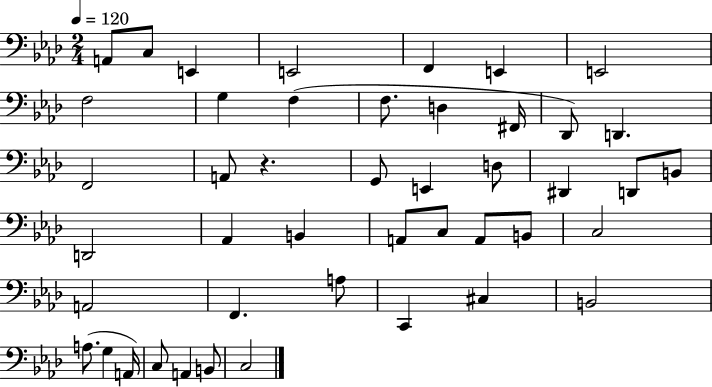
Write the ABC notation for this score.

X:1
T:
M:2/4
L:1/8
Q:1/4=120
K:Ab clef=bass
=A,, C, =E,,2 | =E,,4 | F,,2 =E,,2 | =E,,4 |
F,4 | G,2 (F,2 | F,3/2 =D,2 ^F,,/2 | D,,) =D,,3 |
F,,4 | =A,, z3 | G,, =E,,2 =D, | ^D,,2 =D,, =B,, |
=D,,4 | A,,2 =B,,2 | =A,, C, =A,, =B,, | C,4 |
=A,,4 | F,,3 =A, | C,,2 ^C,2 | =B,,4 |
(=A,3/2 G,2 =A,,/2) | C, =A,,2 =B,, | C,4 |]